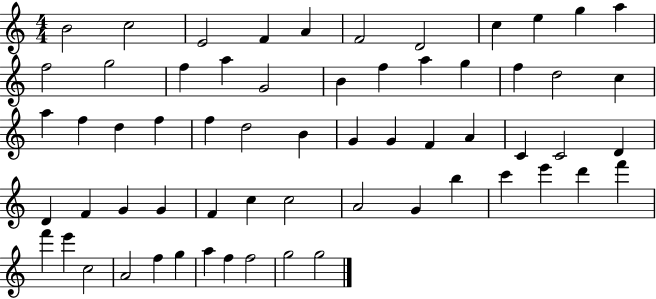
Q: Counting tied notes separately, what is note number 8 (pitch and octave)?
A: C5